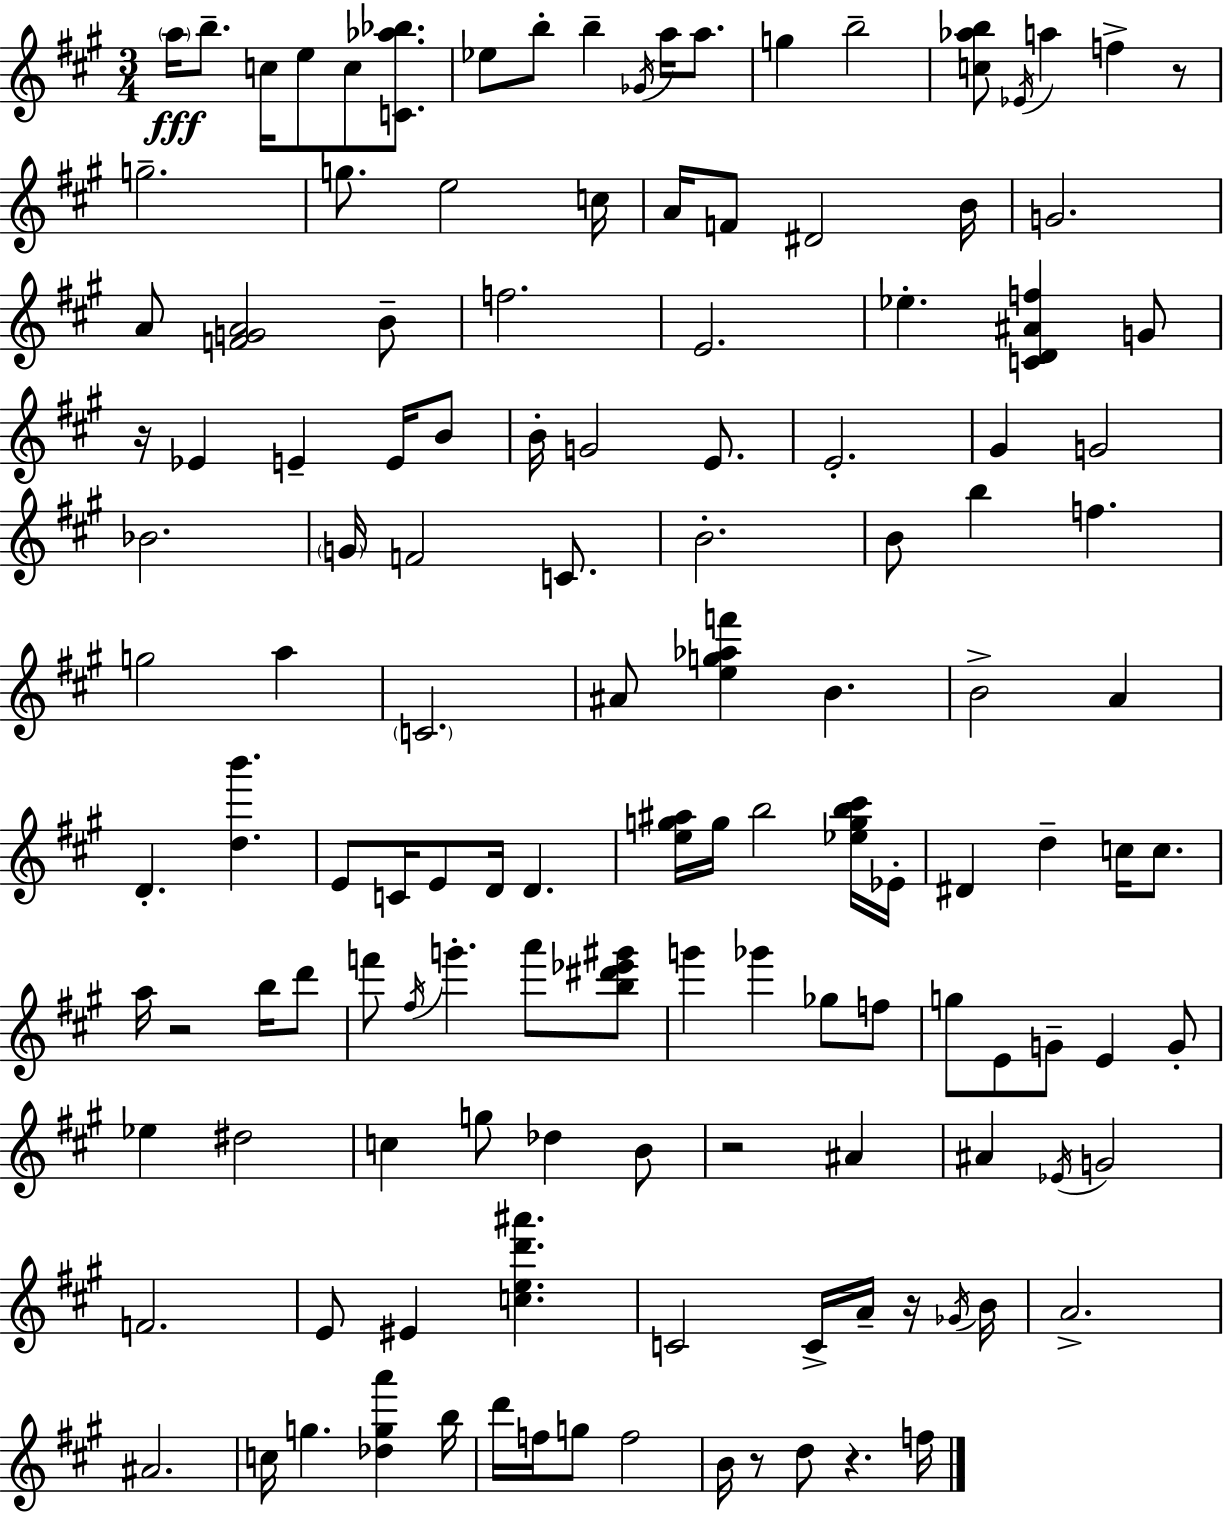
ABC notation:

X:1
T:
M:3/4
L:1/8
K:A
!fff!a/2 !tenuto!b3/2 =c/2 e =c [=C_a_b]3/2 | _e .b !tenuto!b2 {/_G/2} a/2 a3/2 | =g2 !tenuto!b4 | [=c_ab] {/_E/2} =a2 !accent!=f2 z |
!tenuto!=g6 | =g3/2 e4 =c/2 | A/2 =F ^D4 B/2 | =G6 |
A [=F=GA]4 !tenuto!B | =f6 | E6 | ._e3 [=CD^A=f]2 =G |
z/2 _E2 !tenuto!=E2 =E/2 B | .B/2 =G4 E3/2 | .E6 | G2 =G4 |
_B6 | =G/2 =F4 =C3/2 | .B6 | B b2 =f3 |
=g4 a2 | =C6 | ^A [e=g_a=f']2 B3 | !accent!B4 A2 |
.D3 [db']3 | E =C/2 E D/2 D3 | [e=g^a]/2 =g/2 b4 [_e=gbc']/2 ._E/2 | ^D2 !tenuto!=d2 =c/2 =c3/2 |
a/2 z4 b/2 d' | =f' {/^f/2} .=g'3 a' [b^d'_e'^g'] | =g'2 _g'2 _g =f | =g E !tenuto!=G E2 .=G |
_e2 ^d4 | =c2 =g _d2 B | z4 ^A2 | ^A2 {/_E/2} =G4 |
=F6 | E ^E2 [=c=ed'^a']3 | =C4 !accent!=C/2 !tenuto!A/2 z/2 {/_G/2} B/2 | !accent!A6 |
^A6 | =c/2 =g3 [_d=ga']2 b/2 | d'/2 =f/2 =g =f4 | B/2 z d z3 =f/2 |]